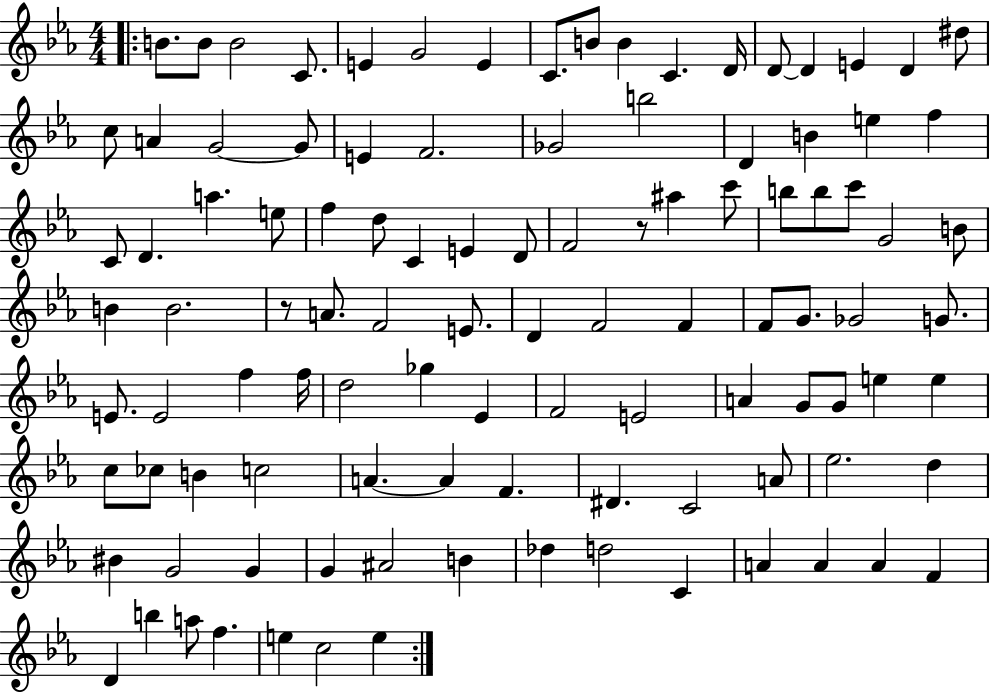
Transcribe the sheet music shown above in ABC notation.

X:1
T:
M:4/4
L:1/8
K:Eb
|: =B3/2 =B =B4 C3/2 | =E2 G4 =E2 | C3/2 =B =B2 C3 D/2 | D- D2 =E2 D2 ^d |
c =A2 G4- G | =E2 F6 | _G4 =b4 | D2 =B2 =e2 f2 |
C D3 =a3 =e | f2 d C2 =E2 D | F4 z ^a2 c' | =b =b c' G4 =B |
=B2 =B6 | z =A3/2 F4 =E3/2 | D2 F4 F2 | F G3/2 _G4 =G3/2 |
=E3/2 =E4 f2 f/2 | d4 _g2 E2 | F4 =E4 | =A2 G G =e2 =e2 |
c _c =B2 =c4 | =A3- =A2 F3 | ^D3 C4 =A | e6 d2 |
^B2 G4 G2 | G2 ^A4 =B2 | _d2 =d4 C2 | =A2 =A2 =A2 F2 |
D2 =b2 =a f3 | =e2 c4 =e2 :|